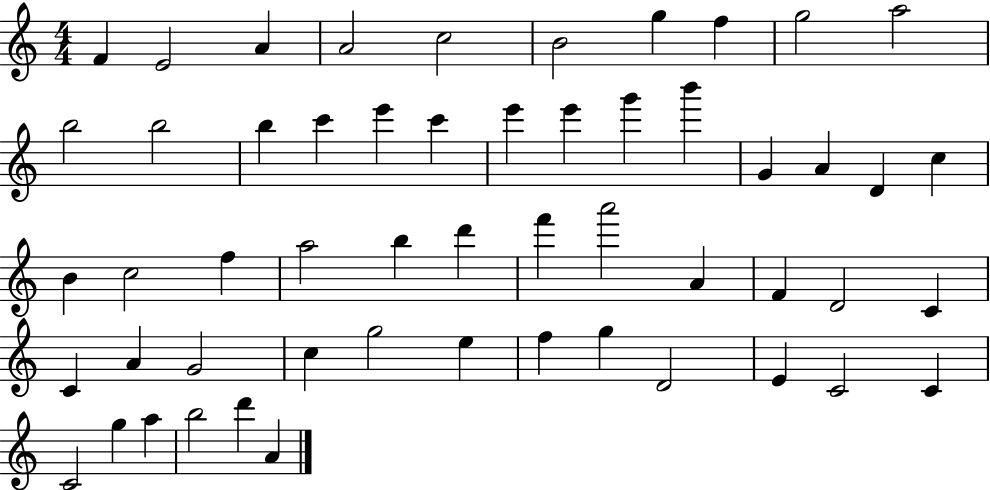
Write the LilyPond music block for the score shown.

{
  \clef treble
  \numericTimeSignature
  \time 4/4
  \key c \major
  f'4 e'2 a'4 | a'2 c''2 | b'2 g''4 f''4 | g''2 a''2 | \break b''2 b''2 | b''4 c'''4 e'''4 c'''4 | e'''4 e'''4 g'''4 b'''4 | g'4 a'4 d'4 c''4 | \break b'4 c''2 f''4 | a''2 b''4 d'''4 | f'''4 a'''2 a'4 | f'4 d'2 c'4 | \break c'4 a'4 g'2 | c''4 g''2 e''4 | f''4 g''4 d'2 | e'4 c'2 c'4 | \break c'2 g''4 a''4 | b''2 d'''4 a'4 | \bar "|."
}